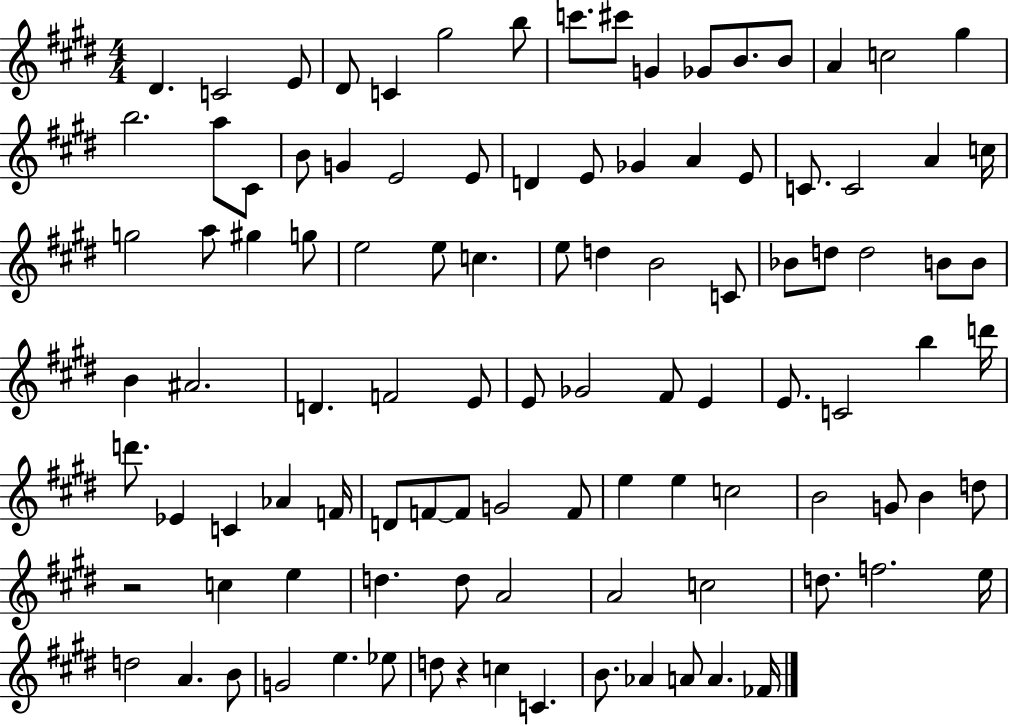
D#4/q. C4/h E4/e D#4/e C4/q G#5/h B5/e C6/e. C#6/e G4/q Gb4/e B4/e. B4/e A4/q C5/h G#5/q B5/h. A5/e C#4/e B4/e G4/q E4/h E4/e D4/q E4/e Gb4/q A4/q E4/e C4/e. C4/h A4/q C5/s G5/h A5/e G#5/q G5/e E5/h E5/e C5/q. E5/e D5/q B4/h C4/e Bb4/e D5/e D5/h B4/e B4/e B4/q A#4/h. D4/q. F4/h E4/e E4/e Gb4/h F#4/e E4/q E4/e. C4/h B5/q D6/s D6/e. Eb4/q C4/q Ab4/q F4/s D4/e F4/e F4/e G4/h F4/e E5/q E5/q C5/h B4/h G4/e B4/q D5/e R/h C5/q E5/q D5/q. D5/e A4/h A4/h C5/h D5/e. F5/h. E5/s D5/h A4/q. B4/e G4/h E5/q. Eb5/e D5/e R/q C5/q C4/q. B4/e. Ab4/q A4/e A4/q. Fb4/s